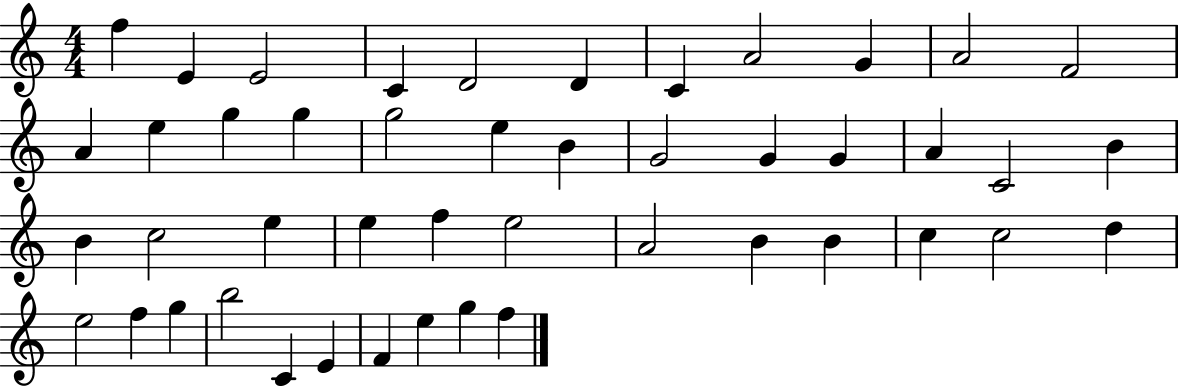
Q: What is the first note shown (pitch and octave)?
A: F5